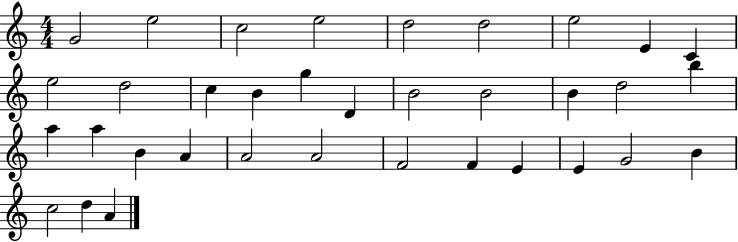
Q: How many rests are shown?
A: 0